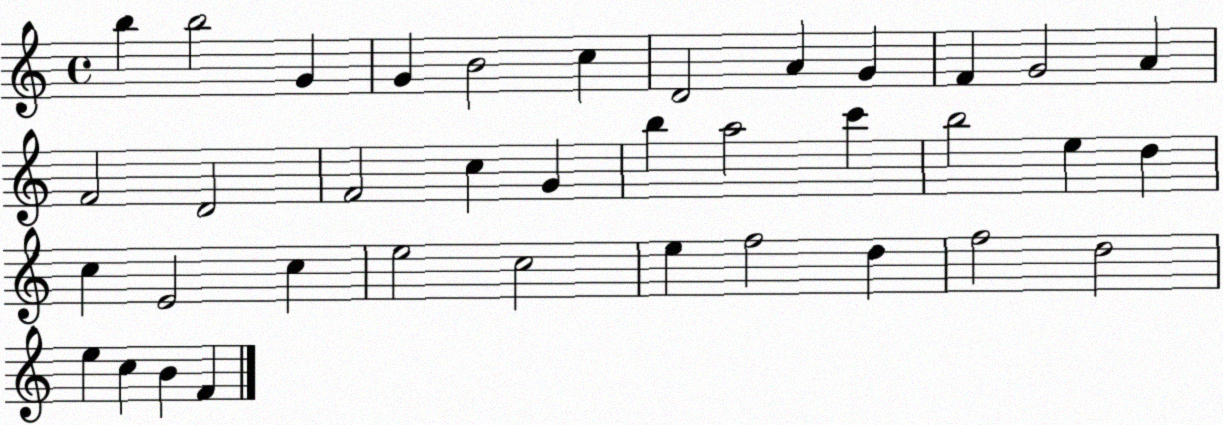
X:1
T:
M:C
L:1/8
K:C
b2 b4 G2 | G2 B4 c2 | D4 A2 G2 | F2 G4 A2 |
F4 D4 | F4 c2 G2 | b2 a4 c'2 | b4 e2 d2 |
c2 E4 c2 | e4 c4 | e2 f4 d2 | f4 d4 |
e2 c2 B2 F2 |]